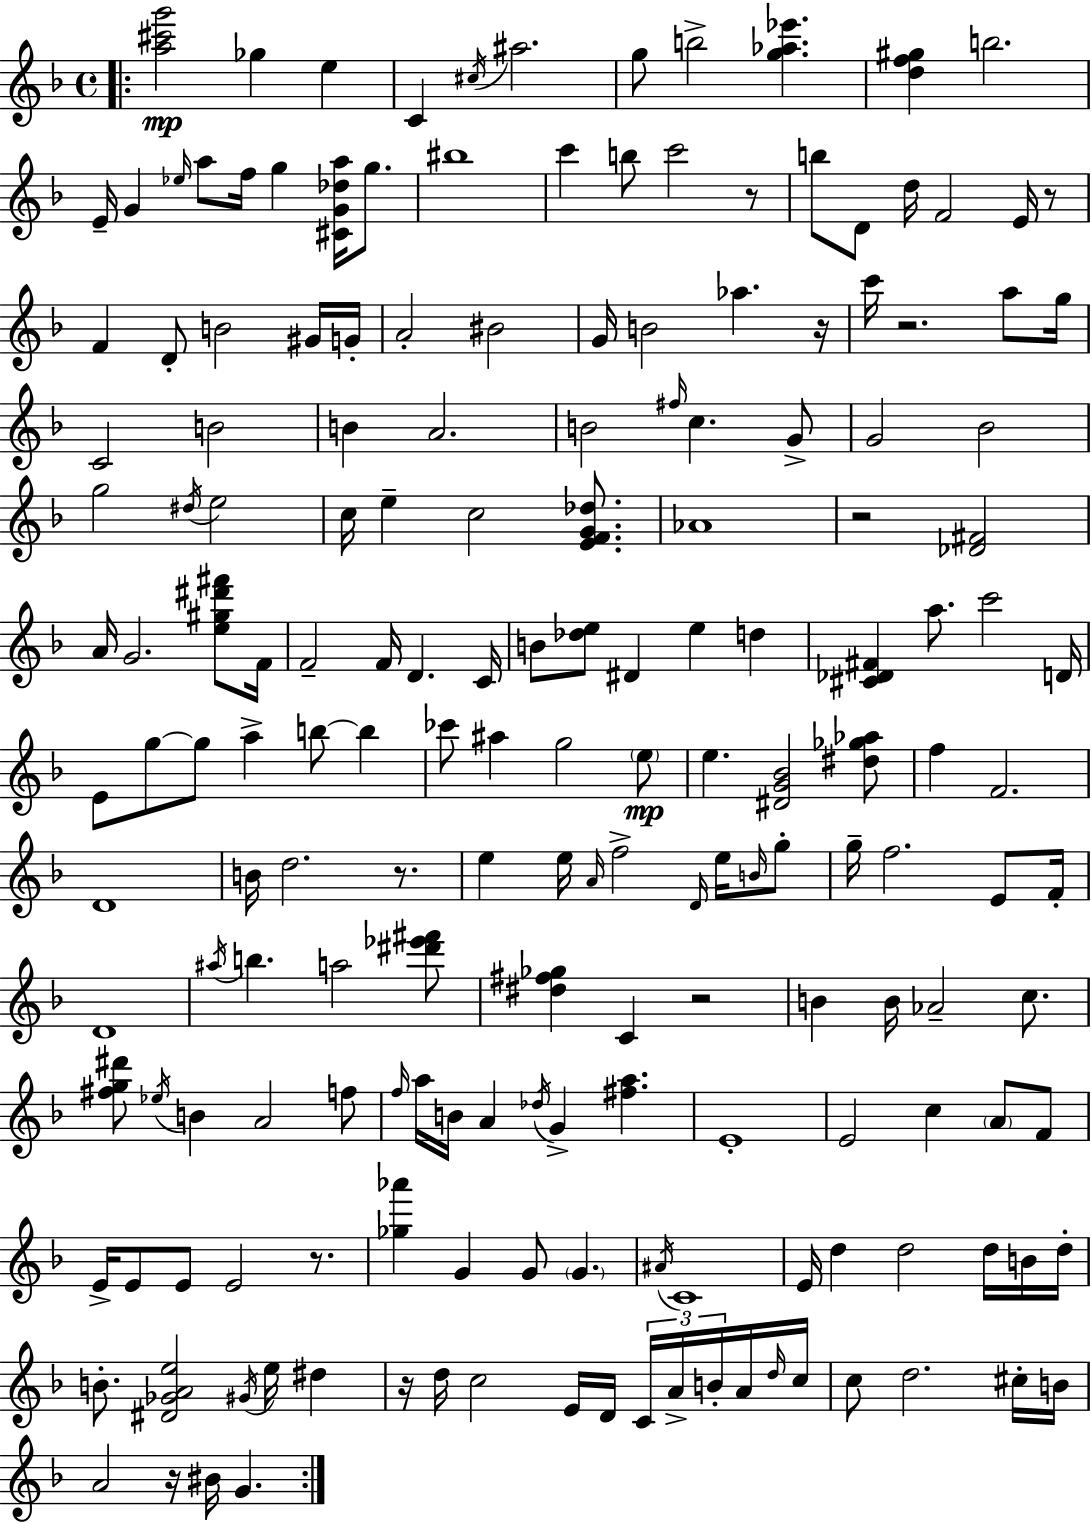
{
  \clef treble
  \time 4/4
  \defaultTimeSignature
  \key d \minor
  \repeat volta 2 { \bar ".|:" <a'' cis''' g'''>2\mp ges''4 e''4 | c'4 \acciaccatura { cis''16 } ais''2. | g''8 b''2-> <g'' aes'' ees'''>4. | <d'' f'' gis''>4 b''2. | \break e'16-- g'4 \grace { ees''16 } a''8 f''16 g''4 <cis' g' des'' a''>16 g''8. | bis''1 | c'''4 b''8 c'''2 r8 | b''8 d'8 d''16 f'2 e'16 r8 | \break f'4 d'8-. b'2 gis'16 g'16-. | a'2-. bis'2 | g'16 b'2 aes''4. r16 | c'''16 r2. a''8 g''16 | \break c'2 b'2 | b'4 a'2. | b'2 \grace { fis''16 } c''4. g'8-> | g'2 bes'2 | \break g''2 \acciaccatura { dis''16 } e''2 | c''16 e''4-- c''2 <e' f' g' des''>8. | aes'1 | r2 <des' fis'>2 | \break a'16 g'2. <e'' gis'' dis''' fis'''>8 f'16 | f'2-- f'16 d'4. c'16 | b'8 <des'' e''>8 dis'4 e''4 d''4 | <cis' des' fis'>4 a''8. c'''2 d'16 | \break e'8 g''8~ g''8 a''4-> b''8~ b''4 | ces'''8 ais''4 g''2 \parenthesize e''8\mp | e''4. <dis' g' bes'>2 <dis'' ges'' aes''>8 | f''4 f'2. | \break d'1 | b'16 d''2. r8. | e''4 e''16 \grace { a'16 } f''2-> \grace { d'16 } e''16 \grace { b'16 } g''8-. | g''16-- f''2. e'8 f'16-. | \break d'1 | \acciaccatura { ais''16 } b''4. a''2 <dis''' ees''' fis'''>8 | <dis'' fis'' ges''>4 c'4 r2 | b'4 b'16 aes'2-- c''8. | \break <fis'' g'' dis'''>8 \acciaccatura { ees''16 } b'4 a'2 f''8 | \grace { f''16 } a''16 b'16 a'4 \acciaccatura { des''16 } g'4-> <fis'' a''>4. | e'1-. | e'2 c''4 \parenthesize a'8 f'8 | \break e'16-> e'8 e'8 e'2 r8. | <ges'' aes'''>4 g'4 g'8 \parenthesize g'4. | \acciaccatura { ais'16 } c'1 | e'16 d''4 d''2 d''16 b'16 d''16-. | \break b'8.-. <dis' ges' a' e''>2 \acciaccatura { gis'16 } e''16 dis''4 | r16 d''16 c''2 e'16 d'16 \tuplet 3/2 { c'16 a'16-> b'16-. } a'16 \grace { d''16 } c''16 | c''8 d''2. cis''16-. b'16 | a'2 r16 bis'16 g'4. | \break }
}